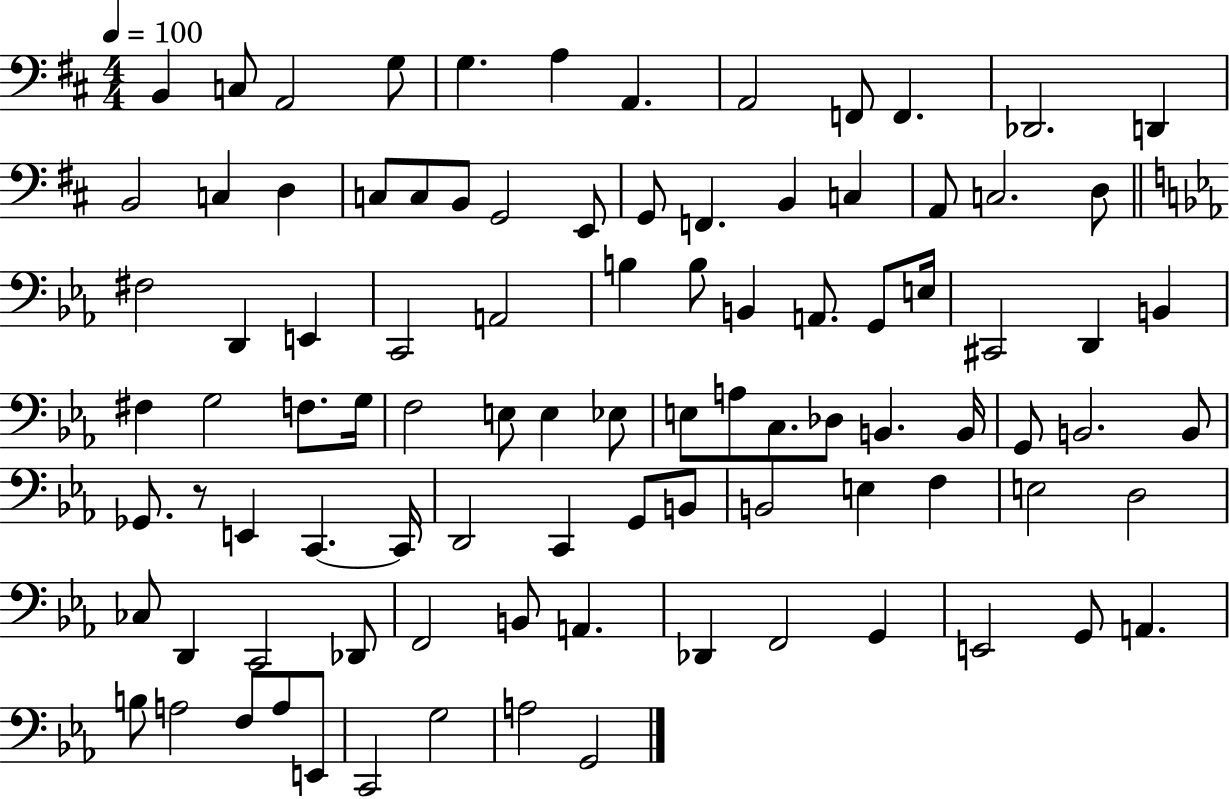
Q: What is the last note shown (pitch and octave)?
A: G2